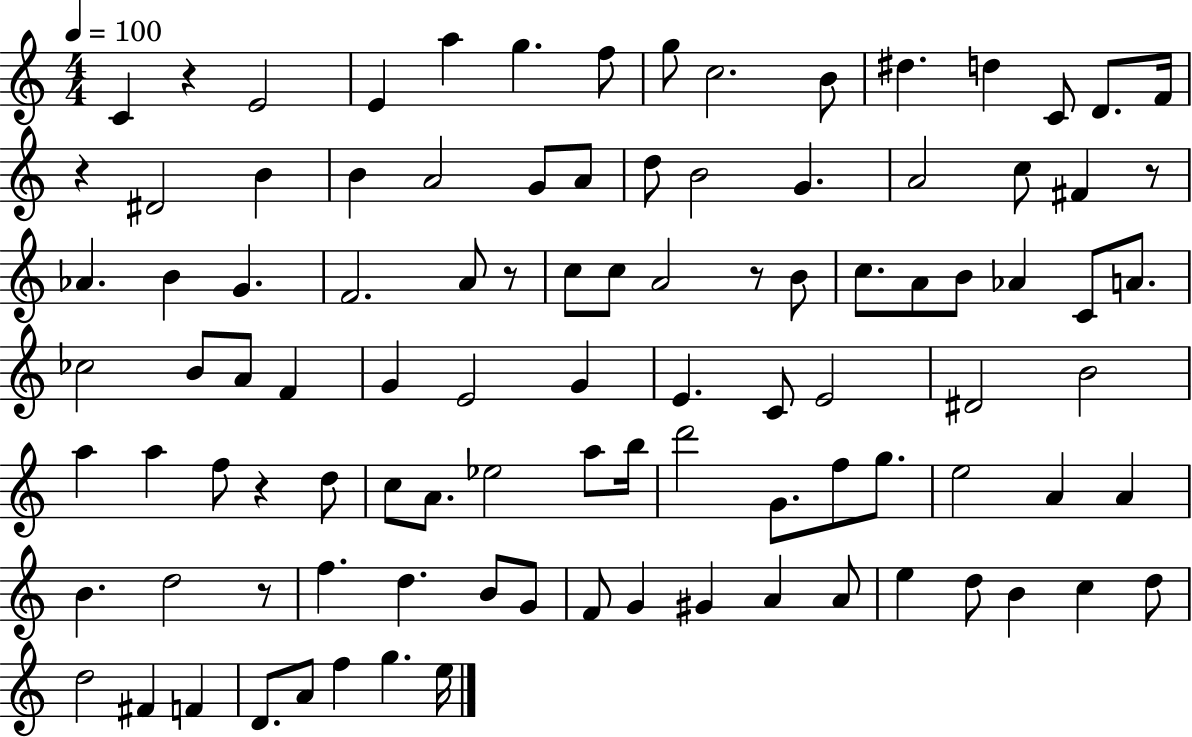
C4/q R/q E4/h E4/q A5/q G5/q. F5/e G5/e C5/h. B4/e D#5/q. D5/q C4/e D4/e. F4/s R/q D#4/h B4/q B4/q A4/h G4/e A4/e D5/e B4/h G4/q. A4/h C5/e F#4/q R/e Ab4/q. B4/q G4/q. F4/h. A4/e R/e C5/e C5/e A4/h R/e B4/e C5/e. A4/e B4/e Ab4/q C4/e A4/e. Cb5/h B4/e A4/e F4/q G4/q E4/h G4/q E4/q. C4/e E4/h D#4/h B4/h A5/q A5/q F5/e R/q D5/e C5/e A4/e. Eb5/h A5/e B5/s D6/h G4/e. F5/e G5/e. E5/h A4/q A4/q B4/q. D5/h R/e F5/q. D5/q. B4/e G4/e F4/e G4/q G#4/q A4/q A4/e E5/q D5/e B4/q C5/q D5/e D5/h F#4/q F4/q D4/e. A4/e F5/q G5/q. E5/s